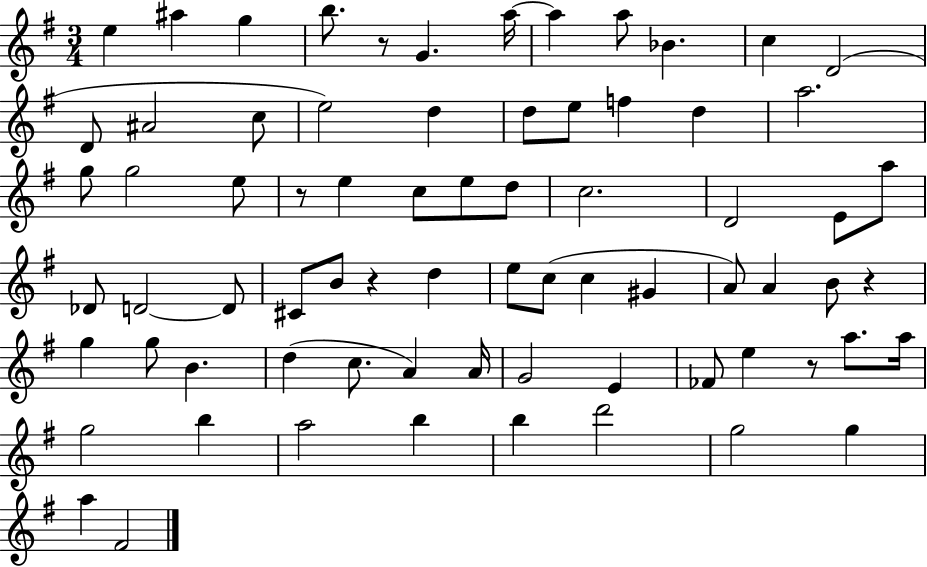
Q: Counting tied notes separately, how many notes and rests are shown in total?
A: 73